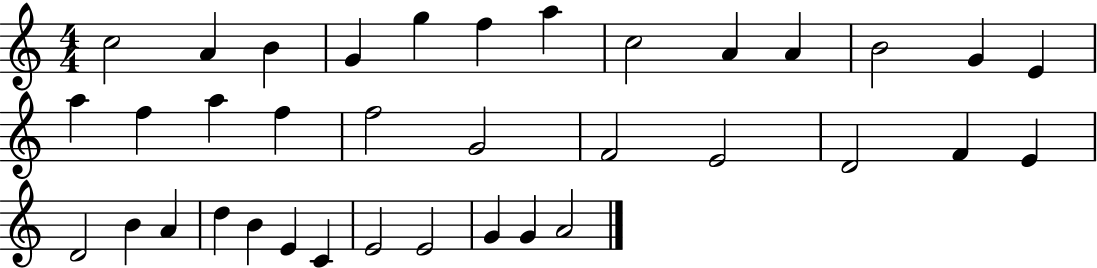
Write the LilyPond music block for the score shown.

{
  \clef treble
  \numericTimeSignature
  \time 4/4
  \key c \major
  c''2 a'4 b'4 | g'4 g''4 f''4 a''4 | c''2 a'4 a'4 | b'2 g'4 e'4 | \break a''4 f''4 a''4 f''4 | f''2 g'2 | f'2 e'2 | d'2 f'4 e'4 | \break d'2 b'4 a'4 | d''4 b'4 e'4 c'4 | e'2 e'2 | g'4 g'4 a'2 | \break \bar "|."
}